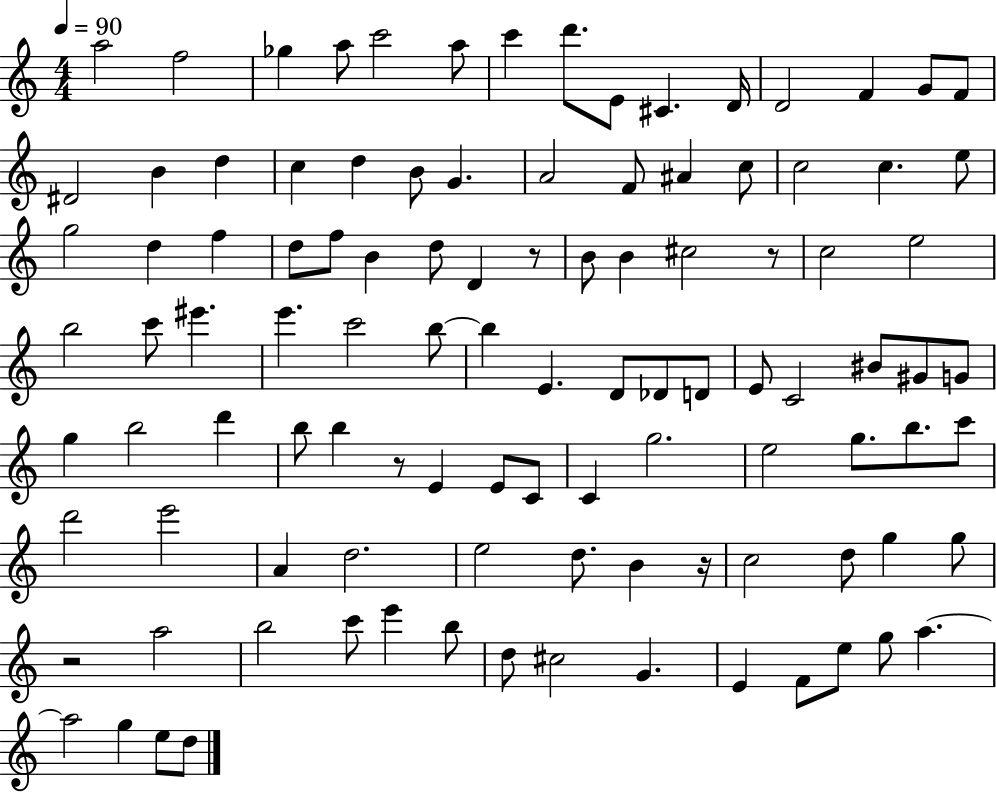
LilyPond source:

{
  \clef treble
  \numericTimeSignature
  \time 4/4
  \key c \major
  \tempo 4 = 90
  a''2 f''2 | ges''4 a''8 c'''2 a''8 | c'''4 d'''8. e'8 cis'4. d'16 | d'2 f'4 g'8 f'8 | \break dis'2 b'4 d''4 | c''4 d''4 b'8 g'4. | a'2 f'8 ais'4 c''8 | c''2 c''4. e''8 | \break g''2 d''4 f''4 | d''8 f''8 b'4 d''8 d'4 r8 | b'8 b'4 cis''2 r8 | c''2 e''2 | \break b''2 c'''8 eis'''4. | e'''4. c'''2 b''8~ | b''4 e'4. d'8 des'8 d'8 | e'8 c'2 bis'8 gis'8 g'8 | \break g''4 b''2 d'''4 | b''8 b''4 r8 e'4 e'8 c'8 | c'4 g''2. | e''2 g''8. b''8. c'''8 | \break d'''2 e'''2 | a'4 d''2. | e''2 d''8. b'4 r16 | c''2 d''8 g''4 g''8 | \break r2 a''2 | b''2 c'''8 e'''4 b''8 | d''8 cis''2 g'4. | e'4 f'8 e''8 g''8 a''4.~ | \break a''2 g''4 e''8 d''8 | \bar "|."
}